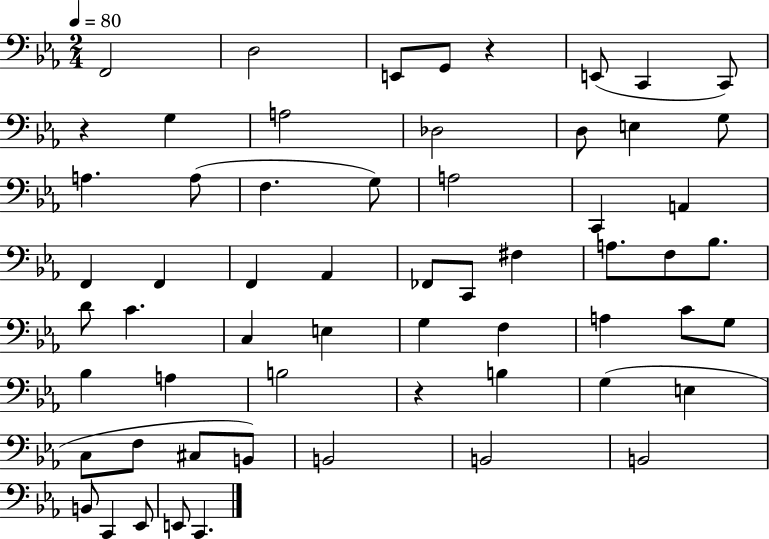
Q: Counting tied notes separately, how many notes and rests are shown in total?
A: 60